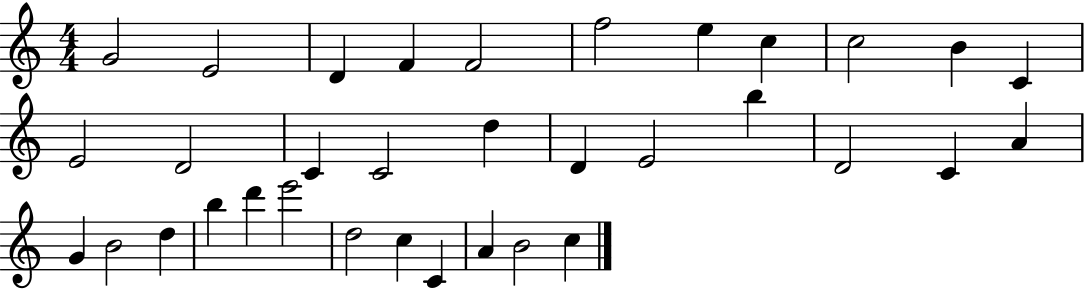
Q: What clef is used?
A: treble